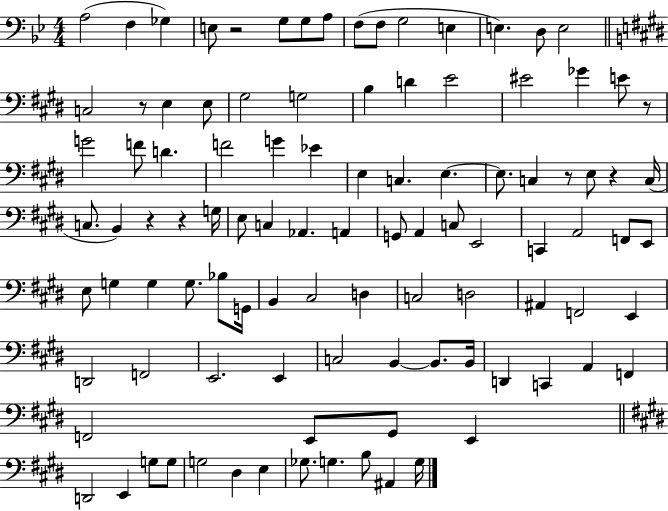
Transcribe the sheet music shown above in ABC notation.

X:1
T:
M:4/4
L:1/8
K:Bb clef=bass
(A,4 F,2 _G,2) | =E, z4 G, G, A, | (F, F, G,4 =E,2 | =E,3) D, =E,4 ||
K:E clef=bass
=C,4 z E,2 E, | G,4 =G,4 | B,2 =D2 E4 | ^E4 _G2 =E z |
=G4 =F =D3 | =F4 =G2 _E2 | E,2 =C,3 E,3- | E,3/2 =C,2 z E, z2 (=C,/2 |
=C,3/2 B,,2) z2 z2 =G,/2 | E, =C,2 _A,,3 =A,,2 | =G,, A,,2 =C, E,,4 | =C,,2 A,,4 =F,, E,, |
E, =G,2 =G,2 =G,3/2 _B, =G,,/2 | B,,2 C,4 =D,2 | =C,4 =D,4 | ^A,,2 =F,,4 E,,2 |
=D,,4 =F,,4 | E,,6 E,,2 | =C,4 B,,2- B,,3/2 B,,/2 | =D,,2 =C,,2 A,,2 =F,,2 |
=F,,4 E,, G,, E,,2 ||
K:E clef=bass
=D,,4 E,,2 =G, =G, | =G,4 D,2 E,2 | _G,3/2 =G,3 B, ^A,,2 =G,/2 |]